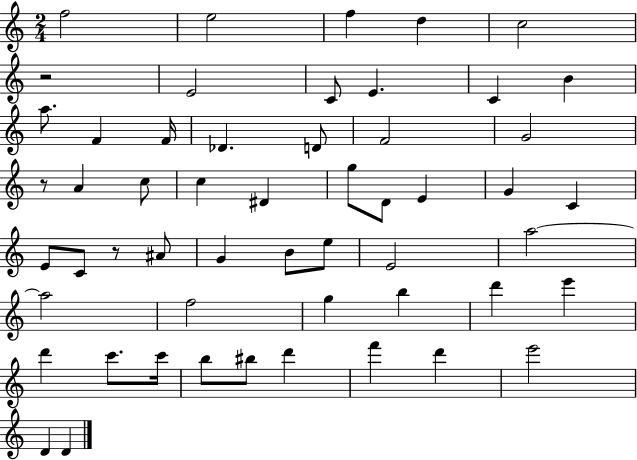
{
  \clef treble
  \numericTimeSignature
  \time 2/4
  \key c \major
  f''2 | e''2 | f''4 d''4 | c''2 | \break r2 | e'2 | c'8 e'4. | c'4 b'4 | \break a''8. f'4 f'16 | des'4. d'8 | f'2 | g'2 | \break r8 a'4 c''8 | c''4 dis'4 | g''8 d'8 e'4 | g'4 c'4 | \break e'8 c'8 r8 ais'8 | g'4 b'8 e''8 | e'2 | a''2~ | \break a''2 | f''2 | g''4 b''4 | d'''4 e'''4 | \break d'''4 c'''8. c'''16 | b''8 bis''8 d'''4 | f'''4 d'''4 | e'''2 | \break d'4 d'4 | \bar "|."
}